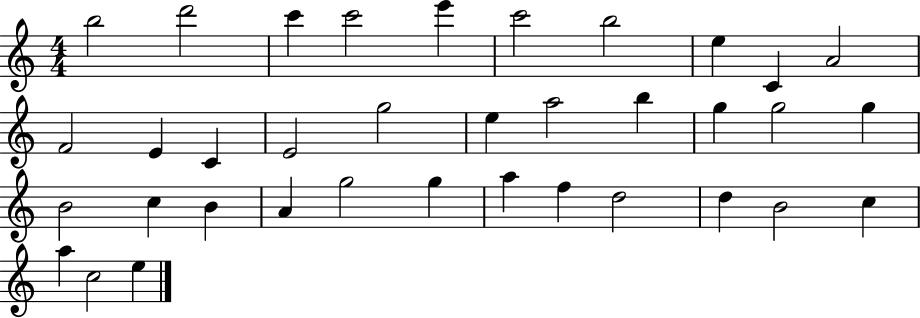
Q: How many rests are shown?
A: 0